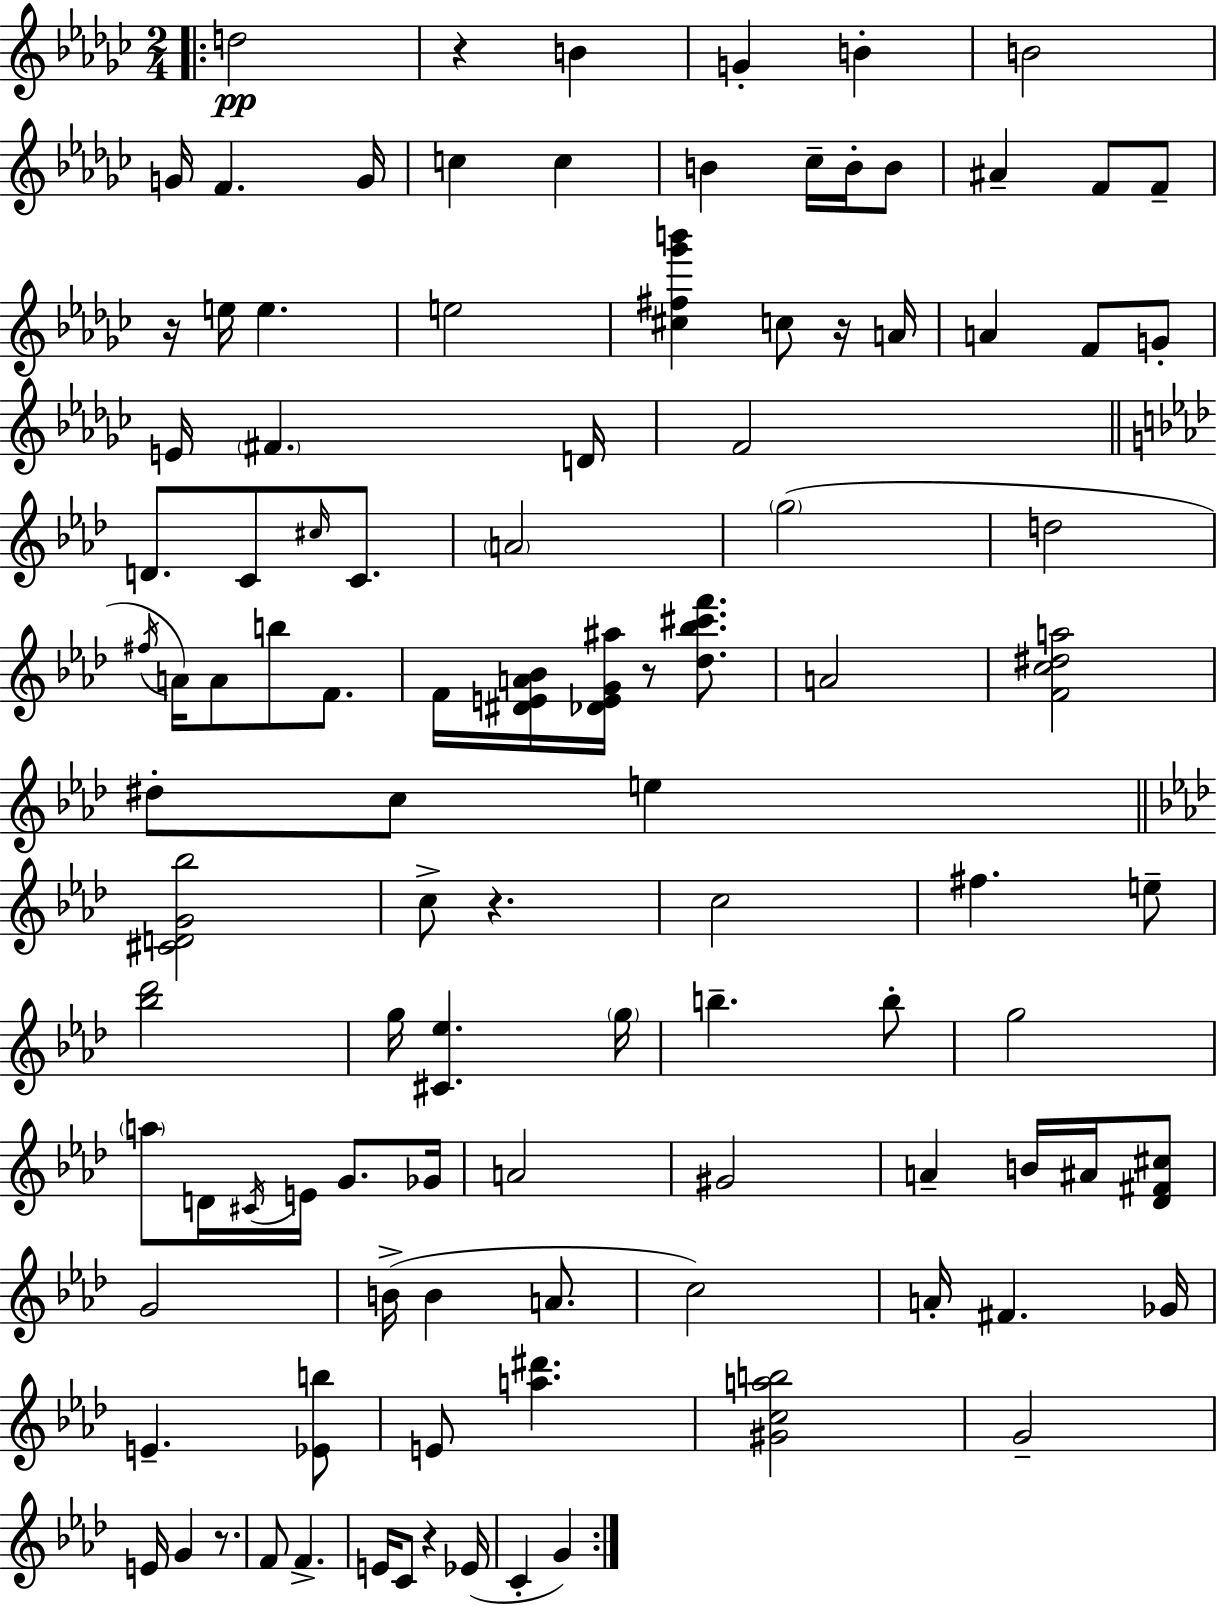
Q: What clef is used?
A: treble